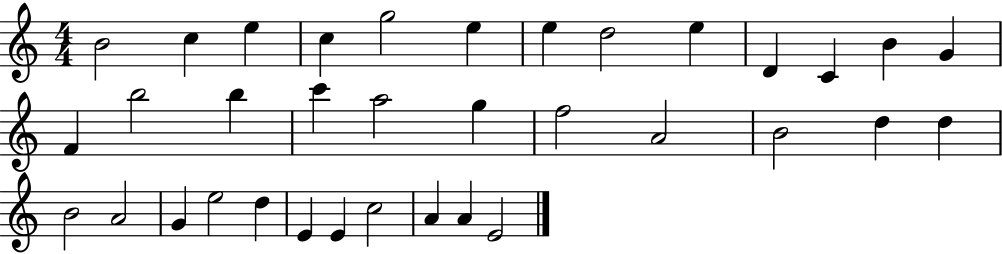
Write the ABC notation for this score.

X:1
T:
M:4/4
L:1/8
K:C
B4 c2 e2 | c2 g4 e2 | e2 d4 e2 | D2 C2 B2 G2 |
F2 b4 b2 | c'2 a4 g2 | f4 A4 | B4 d2 d2 |
B4 A4 | G2 e4 d2 | E2 E2 c4 | A2 A2 E4 |]